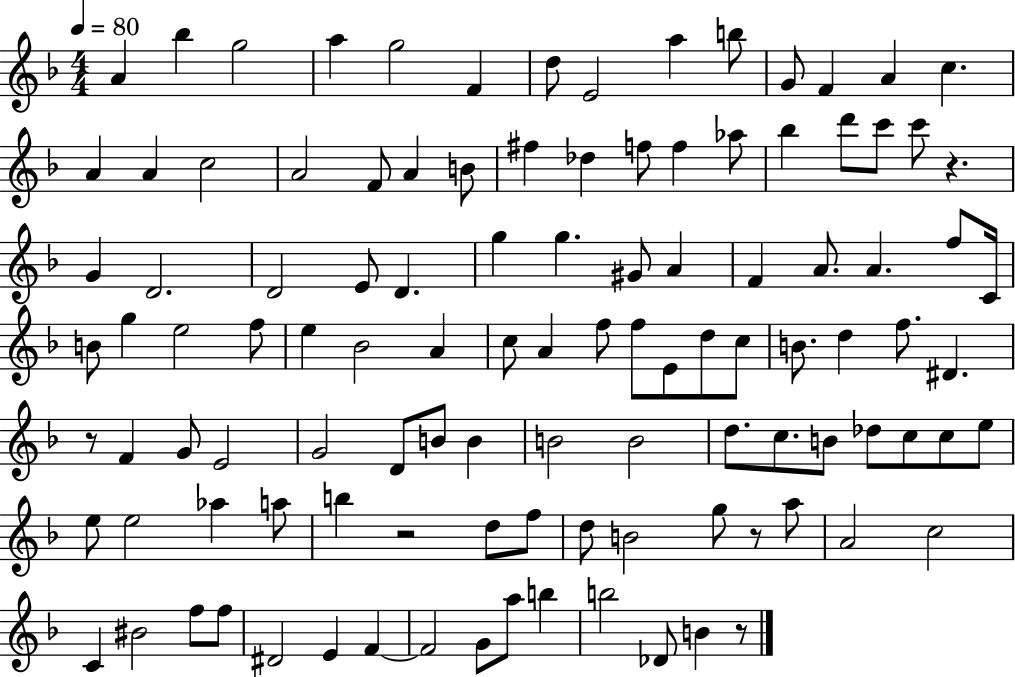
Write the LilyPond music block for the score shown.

{
  \clef treble
  \numericTimeSignature
  \time 4/4
  \key f \major
  \tempo 4 = 80
  a'4 bes''4 g''2 | a''4 g''2 f'4 | d''8 e'2 a''4 b''8 | g'8 f'4 a'4 c''4. | \break a'4 a'4 c''2 | a'2 f'8 a'4 b'8 | fis''4 des''4 f''8 f''4 aes''8 | bes''4 d'''8 c'''8 c'''8 r4. | \break g'4 d'2. | d'2 e'8 d'4. | g''4 g''4. gis'8 a'4 | f'4 a'8. a'4. f''8 c'16 | \break b'8 g''4 e''2 f''8 | e''4 bes'2 a'4 | c''8 a'4 f''8 f''8 e'8 d''8 c''8 | b'8. d''4 f''8. dis'4. | \break r8 f'4 g'8 e'2 | g'2 d'8 b'8 b'4 | b'2 b'2 | d''8. c''8. b'8 des''8 c''8 c''8 e''8 | \break e''8 e''2 aes''4 a''8 | b''4 r2 d''8 f''8 | d''8 b'2 g''8 r8 a''8 | a'2 c''2 | \break c'4 bis'2 f''8 f''8 | dis'2 e'4 f'4~ | f'2 g'8 a''8 b''4 | b''2 des'8 b'4 r8 | \break \bar "|."
}